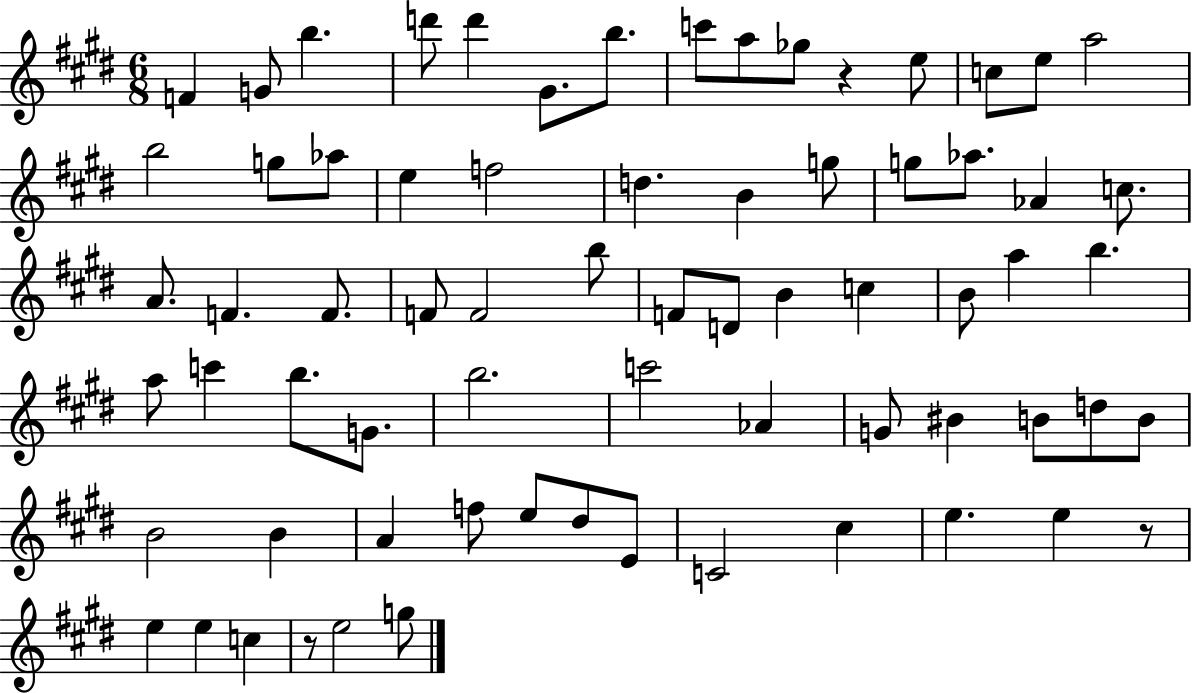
F4/q G4/e B5/q. D6/e D6/q G#4/e. B5/e. C6/e A5/e Gb5/e R/q E5/e C5/e E5/e A5/h B5/h G5/e Ab5/e E5/q F5/h D5/q. B4/q G5/e G5/e Ab5/e. Ab4/q C5/e. A4/e. F4/q. F4/e. F4/e F4/h B5/e F4/e D4/e B4/q C5/q B4/e A5/q B5/q. A5/e C6/q B5/e. G4/e. B5/h. C6/h Ab4/q G4/e B#4/q B4/e D5/e B4/e B4/h B4/q A4/q F5/e E5/e D#5/e E4/e C4/h C#5/q E5/q. E5/q R/e E5/q E5/q C5/q R/e E5/h G5/e